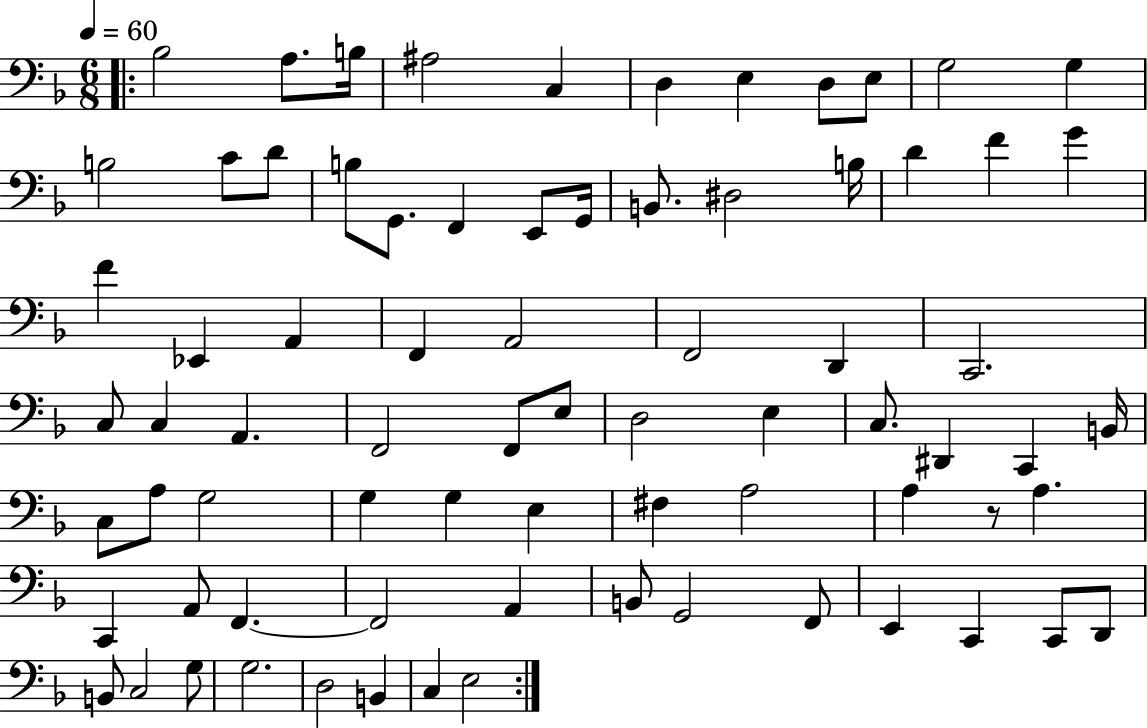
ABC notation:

X:1
T:
M:6/8
L:1/8
Q:1/4=60
K:F clef=bass
|: B,4 A,3/2 =B,/2 | ^A,4 C,2 | D,2 E,2 D, E, | G,4 G,2 |
=B,4 C D | =B, G,,3/2 F,,2 E,, G,,/2 | =B,,3/2 ^D,4 =B,/2 | D2 F2 G2 |
F2 _E,,2 A,,2 | F,,2 A,,4 | F,,4 D,,2 | C,,6 |
C, C,2 A,,3 | F,,4 F,, E, | D,4 E,2 | C,3/2 ^D,,2 C,,2 =B,,/2 |
C, A, G,4 | G,2 G,2 E,2 | ^F,2 A,4 | A,2 z A,3 |
C,,2 A,, F,,3- | F,,4 A,,2 | =B,, G,,4 F,, | E,,2 C,,2 C,, D,, |
=B,, C,4 G, | G,6 | D,4 =B,,2 | C,2 E,4 :|